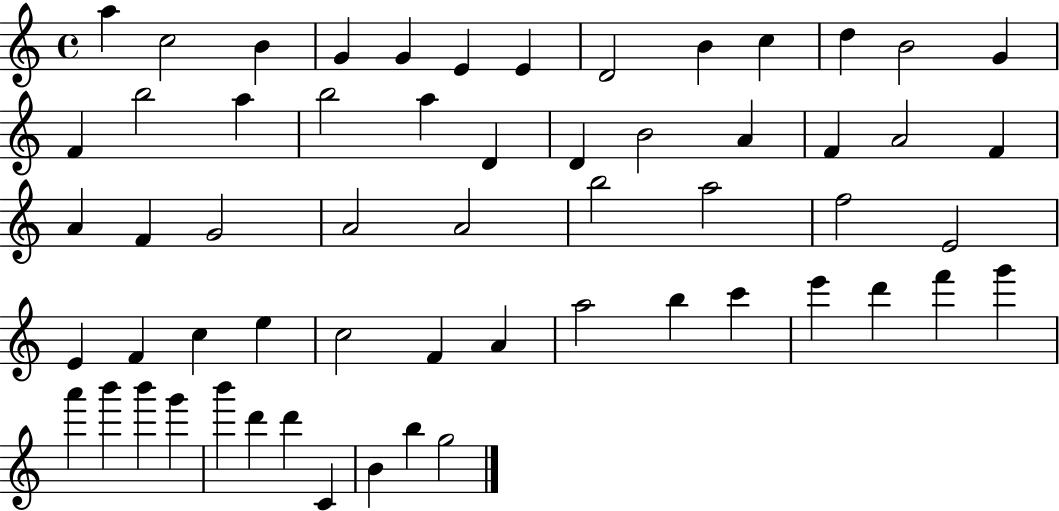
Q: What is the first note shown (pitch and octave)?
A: A5